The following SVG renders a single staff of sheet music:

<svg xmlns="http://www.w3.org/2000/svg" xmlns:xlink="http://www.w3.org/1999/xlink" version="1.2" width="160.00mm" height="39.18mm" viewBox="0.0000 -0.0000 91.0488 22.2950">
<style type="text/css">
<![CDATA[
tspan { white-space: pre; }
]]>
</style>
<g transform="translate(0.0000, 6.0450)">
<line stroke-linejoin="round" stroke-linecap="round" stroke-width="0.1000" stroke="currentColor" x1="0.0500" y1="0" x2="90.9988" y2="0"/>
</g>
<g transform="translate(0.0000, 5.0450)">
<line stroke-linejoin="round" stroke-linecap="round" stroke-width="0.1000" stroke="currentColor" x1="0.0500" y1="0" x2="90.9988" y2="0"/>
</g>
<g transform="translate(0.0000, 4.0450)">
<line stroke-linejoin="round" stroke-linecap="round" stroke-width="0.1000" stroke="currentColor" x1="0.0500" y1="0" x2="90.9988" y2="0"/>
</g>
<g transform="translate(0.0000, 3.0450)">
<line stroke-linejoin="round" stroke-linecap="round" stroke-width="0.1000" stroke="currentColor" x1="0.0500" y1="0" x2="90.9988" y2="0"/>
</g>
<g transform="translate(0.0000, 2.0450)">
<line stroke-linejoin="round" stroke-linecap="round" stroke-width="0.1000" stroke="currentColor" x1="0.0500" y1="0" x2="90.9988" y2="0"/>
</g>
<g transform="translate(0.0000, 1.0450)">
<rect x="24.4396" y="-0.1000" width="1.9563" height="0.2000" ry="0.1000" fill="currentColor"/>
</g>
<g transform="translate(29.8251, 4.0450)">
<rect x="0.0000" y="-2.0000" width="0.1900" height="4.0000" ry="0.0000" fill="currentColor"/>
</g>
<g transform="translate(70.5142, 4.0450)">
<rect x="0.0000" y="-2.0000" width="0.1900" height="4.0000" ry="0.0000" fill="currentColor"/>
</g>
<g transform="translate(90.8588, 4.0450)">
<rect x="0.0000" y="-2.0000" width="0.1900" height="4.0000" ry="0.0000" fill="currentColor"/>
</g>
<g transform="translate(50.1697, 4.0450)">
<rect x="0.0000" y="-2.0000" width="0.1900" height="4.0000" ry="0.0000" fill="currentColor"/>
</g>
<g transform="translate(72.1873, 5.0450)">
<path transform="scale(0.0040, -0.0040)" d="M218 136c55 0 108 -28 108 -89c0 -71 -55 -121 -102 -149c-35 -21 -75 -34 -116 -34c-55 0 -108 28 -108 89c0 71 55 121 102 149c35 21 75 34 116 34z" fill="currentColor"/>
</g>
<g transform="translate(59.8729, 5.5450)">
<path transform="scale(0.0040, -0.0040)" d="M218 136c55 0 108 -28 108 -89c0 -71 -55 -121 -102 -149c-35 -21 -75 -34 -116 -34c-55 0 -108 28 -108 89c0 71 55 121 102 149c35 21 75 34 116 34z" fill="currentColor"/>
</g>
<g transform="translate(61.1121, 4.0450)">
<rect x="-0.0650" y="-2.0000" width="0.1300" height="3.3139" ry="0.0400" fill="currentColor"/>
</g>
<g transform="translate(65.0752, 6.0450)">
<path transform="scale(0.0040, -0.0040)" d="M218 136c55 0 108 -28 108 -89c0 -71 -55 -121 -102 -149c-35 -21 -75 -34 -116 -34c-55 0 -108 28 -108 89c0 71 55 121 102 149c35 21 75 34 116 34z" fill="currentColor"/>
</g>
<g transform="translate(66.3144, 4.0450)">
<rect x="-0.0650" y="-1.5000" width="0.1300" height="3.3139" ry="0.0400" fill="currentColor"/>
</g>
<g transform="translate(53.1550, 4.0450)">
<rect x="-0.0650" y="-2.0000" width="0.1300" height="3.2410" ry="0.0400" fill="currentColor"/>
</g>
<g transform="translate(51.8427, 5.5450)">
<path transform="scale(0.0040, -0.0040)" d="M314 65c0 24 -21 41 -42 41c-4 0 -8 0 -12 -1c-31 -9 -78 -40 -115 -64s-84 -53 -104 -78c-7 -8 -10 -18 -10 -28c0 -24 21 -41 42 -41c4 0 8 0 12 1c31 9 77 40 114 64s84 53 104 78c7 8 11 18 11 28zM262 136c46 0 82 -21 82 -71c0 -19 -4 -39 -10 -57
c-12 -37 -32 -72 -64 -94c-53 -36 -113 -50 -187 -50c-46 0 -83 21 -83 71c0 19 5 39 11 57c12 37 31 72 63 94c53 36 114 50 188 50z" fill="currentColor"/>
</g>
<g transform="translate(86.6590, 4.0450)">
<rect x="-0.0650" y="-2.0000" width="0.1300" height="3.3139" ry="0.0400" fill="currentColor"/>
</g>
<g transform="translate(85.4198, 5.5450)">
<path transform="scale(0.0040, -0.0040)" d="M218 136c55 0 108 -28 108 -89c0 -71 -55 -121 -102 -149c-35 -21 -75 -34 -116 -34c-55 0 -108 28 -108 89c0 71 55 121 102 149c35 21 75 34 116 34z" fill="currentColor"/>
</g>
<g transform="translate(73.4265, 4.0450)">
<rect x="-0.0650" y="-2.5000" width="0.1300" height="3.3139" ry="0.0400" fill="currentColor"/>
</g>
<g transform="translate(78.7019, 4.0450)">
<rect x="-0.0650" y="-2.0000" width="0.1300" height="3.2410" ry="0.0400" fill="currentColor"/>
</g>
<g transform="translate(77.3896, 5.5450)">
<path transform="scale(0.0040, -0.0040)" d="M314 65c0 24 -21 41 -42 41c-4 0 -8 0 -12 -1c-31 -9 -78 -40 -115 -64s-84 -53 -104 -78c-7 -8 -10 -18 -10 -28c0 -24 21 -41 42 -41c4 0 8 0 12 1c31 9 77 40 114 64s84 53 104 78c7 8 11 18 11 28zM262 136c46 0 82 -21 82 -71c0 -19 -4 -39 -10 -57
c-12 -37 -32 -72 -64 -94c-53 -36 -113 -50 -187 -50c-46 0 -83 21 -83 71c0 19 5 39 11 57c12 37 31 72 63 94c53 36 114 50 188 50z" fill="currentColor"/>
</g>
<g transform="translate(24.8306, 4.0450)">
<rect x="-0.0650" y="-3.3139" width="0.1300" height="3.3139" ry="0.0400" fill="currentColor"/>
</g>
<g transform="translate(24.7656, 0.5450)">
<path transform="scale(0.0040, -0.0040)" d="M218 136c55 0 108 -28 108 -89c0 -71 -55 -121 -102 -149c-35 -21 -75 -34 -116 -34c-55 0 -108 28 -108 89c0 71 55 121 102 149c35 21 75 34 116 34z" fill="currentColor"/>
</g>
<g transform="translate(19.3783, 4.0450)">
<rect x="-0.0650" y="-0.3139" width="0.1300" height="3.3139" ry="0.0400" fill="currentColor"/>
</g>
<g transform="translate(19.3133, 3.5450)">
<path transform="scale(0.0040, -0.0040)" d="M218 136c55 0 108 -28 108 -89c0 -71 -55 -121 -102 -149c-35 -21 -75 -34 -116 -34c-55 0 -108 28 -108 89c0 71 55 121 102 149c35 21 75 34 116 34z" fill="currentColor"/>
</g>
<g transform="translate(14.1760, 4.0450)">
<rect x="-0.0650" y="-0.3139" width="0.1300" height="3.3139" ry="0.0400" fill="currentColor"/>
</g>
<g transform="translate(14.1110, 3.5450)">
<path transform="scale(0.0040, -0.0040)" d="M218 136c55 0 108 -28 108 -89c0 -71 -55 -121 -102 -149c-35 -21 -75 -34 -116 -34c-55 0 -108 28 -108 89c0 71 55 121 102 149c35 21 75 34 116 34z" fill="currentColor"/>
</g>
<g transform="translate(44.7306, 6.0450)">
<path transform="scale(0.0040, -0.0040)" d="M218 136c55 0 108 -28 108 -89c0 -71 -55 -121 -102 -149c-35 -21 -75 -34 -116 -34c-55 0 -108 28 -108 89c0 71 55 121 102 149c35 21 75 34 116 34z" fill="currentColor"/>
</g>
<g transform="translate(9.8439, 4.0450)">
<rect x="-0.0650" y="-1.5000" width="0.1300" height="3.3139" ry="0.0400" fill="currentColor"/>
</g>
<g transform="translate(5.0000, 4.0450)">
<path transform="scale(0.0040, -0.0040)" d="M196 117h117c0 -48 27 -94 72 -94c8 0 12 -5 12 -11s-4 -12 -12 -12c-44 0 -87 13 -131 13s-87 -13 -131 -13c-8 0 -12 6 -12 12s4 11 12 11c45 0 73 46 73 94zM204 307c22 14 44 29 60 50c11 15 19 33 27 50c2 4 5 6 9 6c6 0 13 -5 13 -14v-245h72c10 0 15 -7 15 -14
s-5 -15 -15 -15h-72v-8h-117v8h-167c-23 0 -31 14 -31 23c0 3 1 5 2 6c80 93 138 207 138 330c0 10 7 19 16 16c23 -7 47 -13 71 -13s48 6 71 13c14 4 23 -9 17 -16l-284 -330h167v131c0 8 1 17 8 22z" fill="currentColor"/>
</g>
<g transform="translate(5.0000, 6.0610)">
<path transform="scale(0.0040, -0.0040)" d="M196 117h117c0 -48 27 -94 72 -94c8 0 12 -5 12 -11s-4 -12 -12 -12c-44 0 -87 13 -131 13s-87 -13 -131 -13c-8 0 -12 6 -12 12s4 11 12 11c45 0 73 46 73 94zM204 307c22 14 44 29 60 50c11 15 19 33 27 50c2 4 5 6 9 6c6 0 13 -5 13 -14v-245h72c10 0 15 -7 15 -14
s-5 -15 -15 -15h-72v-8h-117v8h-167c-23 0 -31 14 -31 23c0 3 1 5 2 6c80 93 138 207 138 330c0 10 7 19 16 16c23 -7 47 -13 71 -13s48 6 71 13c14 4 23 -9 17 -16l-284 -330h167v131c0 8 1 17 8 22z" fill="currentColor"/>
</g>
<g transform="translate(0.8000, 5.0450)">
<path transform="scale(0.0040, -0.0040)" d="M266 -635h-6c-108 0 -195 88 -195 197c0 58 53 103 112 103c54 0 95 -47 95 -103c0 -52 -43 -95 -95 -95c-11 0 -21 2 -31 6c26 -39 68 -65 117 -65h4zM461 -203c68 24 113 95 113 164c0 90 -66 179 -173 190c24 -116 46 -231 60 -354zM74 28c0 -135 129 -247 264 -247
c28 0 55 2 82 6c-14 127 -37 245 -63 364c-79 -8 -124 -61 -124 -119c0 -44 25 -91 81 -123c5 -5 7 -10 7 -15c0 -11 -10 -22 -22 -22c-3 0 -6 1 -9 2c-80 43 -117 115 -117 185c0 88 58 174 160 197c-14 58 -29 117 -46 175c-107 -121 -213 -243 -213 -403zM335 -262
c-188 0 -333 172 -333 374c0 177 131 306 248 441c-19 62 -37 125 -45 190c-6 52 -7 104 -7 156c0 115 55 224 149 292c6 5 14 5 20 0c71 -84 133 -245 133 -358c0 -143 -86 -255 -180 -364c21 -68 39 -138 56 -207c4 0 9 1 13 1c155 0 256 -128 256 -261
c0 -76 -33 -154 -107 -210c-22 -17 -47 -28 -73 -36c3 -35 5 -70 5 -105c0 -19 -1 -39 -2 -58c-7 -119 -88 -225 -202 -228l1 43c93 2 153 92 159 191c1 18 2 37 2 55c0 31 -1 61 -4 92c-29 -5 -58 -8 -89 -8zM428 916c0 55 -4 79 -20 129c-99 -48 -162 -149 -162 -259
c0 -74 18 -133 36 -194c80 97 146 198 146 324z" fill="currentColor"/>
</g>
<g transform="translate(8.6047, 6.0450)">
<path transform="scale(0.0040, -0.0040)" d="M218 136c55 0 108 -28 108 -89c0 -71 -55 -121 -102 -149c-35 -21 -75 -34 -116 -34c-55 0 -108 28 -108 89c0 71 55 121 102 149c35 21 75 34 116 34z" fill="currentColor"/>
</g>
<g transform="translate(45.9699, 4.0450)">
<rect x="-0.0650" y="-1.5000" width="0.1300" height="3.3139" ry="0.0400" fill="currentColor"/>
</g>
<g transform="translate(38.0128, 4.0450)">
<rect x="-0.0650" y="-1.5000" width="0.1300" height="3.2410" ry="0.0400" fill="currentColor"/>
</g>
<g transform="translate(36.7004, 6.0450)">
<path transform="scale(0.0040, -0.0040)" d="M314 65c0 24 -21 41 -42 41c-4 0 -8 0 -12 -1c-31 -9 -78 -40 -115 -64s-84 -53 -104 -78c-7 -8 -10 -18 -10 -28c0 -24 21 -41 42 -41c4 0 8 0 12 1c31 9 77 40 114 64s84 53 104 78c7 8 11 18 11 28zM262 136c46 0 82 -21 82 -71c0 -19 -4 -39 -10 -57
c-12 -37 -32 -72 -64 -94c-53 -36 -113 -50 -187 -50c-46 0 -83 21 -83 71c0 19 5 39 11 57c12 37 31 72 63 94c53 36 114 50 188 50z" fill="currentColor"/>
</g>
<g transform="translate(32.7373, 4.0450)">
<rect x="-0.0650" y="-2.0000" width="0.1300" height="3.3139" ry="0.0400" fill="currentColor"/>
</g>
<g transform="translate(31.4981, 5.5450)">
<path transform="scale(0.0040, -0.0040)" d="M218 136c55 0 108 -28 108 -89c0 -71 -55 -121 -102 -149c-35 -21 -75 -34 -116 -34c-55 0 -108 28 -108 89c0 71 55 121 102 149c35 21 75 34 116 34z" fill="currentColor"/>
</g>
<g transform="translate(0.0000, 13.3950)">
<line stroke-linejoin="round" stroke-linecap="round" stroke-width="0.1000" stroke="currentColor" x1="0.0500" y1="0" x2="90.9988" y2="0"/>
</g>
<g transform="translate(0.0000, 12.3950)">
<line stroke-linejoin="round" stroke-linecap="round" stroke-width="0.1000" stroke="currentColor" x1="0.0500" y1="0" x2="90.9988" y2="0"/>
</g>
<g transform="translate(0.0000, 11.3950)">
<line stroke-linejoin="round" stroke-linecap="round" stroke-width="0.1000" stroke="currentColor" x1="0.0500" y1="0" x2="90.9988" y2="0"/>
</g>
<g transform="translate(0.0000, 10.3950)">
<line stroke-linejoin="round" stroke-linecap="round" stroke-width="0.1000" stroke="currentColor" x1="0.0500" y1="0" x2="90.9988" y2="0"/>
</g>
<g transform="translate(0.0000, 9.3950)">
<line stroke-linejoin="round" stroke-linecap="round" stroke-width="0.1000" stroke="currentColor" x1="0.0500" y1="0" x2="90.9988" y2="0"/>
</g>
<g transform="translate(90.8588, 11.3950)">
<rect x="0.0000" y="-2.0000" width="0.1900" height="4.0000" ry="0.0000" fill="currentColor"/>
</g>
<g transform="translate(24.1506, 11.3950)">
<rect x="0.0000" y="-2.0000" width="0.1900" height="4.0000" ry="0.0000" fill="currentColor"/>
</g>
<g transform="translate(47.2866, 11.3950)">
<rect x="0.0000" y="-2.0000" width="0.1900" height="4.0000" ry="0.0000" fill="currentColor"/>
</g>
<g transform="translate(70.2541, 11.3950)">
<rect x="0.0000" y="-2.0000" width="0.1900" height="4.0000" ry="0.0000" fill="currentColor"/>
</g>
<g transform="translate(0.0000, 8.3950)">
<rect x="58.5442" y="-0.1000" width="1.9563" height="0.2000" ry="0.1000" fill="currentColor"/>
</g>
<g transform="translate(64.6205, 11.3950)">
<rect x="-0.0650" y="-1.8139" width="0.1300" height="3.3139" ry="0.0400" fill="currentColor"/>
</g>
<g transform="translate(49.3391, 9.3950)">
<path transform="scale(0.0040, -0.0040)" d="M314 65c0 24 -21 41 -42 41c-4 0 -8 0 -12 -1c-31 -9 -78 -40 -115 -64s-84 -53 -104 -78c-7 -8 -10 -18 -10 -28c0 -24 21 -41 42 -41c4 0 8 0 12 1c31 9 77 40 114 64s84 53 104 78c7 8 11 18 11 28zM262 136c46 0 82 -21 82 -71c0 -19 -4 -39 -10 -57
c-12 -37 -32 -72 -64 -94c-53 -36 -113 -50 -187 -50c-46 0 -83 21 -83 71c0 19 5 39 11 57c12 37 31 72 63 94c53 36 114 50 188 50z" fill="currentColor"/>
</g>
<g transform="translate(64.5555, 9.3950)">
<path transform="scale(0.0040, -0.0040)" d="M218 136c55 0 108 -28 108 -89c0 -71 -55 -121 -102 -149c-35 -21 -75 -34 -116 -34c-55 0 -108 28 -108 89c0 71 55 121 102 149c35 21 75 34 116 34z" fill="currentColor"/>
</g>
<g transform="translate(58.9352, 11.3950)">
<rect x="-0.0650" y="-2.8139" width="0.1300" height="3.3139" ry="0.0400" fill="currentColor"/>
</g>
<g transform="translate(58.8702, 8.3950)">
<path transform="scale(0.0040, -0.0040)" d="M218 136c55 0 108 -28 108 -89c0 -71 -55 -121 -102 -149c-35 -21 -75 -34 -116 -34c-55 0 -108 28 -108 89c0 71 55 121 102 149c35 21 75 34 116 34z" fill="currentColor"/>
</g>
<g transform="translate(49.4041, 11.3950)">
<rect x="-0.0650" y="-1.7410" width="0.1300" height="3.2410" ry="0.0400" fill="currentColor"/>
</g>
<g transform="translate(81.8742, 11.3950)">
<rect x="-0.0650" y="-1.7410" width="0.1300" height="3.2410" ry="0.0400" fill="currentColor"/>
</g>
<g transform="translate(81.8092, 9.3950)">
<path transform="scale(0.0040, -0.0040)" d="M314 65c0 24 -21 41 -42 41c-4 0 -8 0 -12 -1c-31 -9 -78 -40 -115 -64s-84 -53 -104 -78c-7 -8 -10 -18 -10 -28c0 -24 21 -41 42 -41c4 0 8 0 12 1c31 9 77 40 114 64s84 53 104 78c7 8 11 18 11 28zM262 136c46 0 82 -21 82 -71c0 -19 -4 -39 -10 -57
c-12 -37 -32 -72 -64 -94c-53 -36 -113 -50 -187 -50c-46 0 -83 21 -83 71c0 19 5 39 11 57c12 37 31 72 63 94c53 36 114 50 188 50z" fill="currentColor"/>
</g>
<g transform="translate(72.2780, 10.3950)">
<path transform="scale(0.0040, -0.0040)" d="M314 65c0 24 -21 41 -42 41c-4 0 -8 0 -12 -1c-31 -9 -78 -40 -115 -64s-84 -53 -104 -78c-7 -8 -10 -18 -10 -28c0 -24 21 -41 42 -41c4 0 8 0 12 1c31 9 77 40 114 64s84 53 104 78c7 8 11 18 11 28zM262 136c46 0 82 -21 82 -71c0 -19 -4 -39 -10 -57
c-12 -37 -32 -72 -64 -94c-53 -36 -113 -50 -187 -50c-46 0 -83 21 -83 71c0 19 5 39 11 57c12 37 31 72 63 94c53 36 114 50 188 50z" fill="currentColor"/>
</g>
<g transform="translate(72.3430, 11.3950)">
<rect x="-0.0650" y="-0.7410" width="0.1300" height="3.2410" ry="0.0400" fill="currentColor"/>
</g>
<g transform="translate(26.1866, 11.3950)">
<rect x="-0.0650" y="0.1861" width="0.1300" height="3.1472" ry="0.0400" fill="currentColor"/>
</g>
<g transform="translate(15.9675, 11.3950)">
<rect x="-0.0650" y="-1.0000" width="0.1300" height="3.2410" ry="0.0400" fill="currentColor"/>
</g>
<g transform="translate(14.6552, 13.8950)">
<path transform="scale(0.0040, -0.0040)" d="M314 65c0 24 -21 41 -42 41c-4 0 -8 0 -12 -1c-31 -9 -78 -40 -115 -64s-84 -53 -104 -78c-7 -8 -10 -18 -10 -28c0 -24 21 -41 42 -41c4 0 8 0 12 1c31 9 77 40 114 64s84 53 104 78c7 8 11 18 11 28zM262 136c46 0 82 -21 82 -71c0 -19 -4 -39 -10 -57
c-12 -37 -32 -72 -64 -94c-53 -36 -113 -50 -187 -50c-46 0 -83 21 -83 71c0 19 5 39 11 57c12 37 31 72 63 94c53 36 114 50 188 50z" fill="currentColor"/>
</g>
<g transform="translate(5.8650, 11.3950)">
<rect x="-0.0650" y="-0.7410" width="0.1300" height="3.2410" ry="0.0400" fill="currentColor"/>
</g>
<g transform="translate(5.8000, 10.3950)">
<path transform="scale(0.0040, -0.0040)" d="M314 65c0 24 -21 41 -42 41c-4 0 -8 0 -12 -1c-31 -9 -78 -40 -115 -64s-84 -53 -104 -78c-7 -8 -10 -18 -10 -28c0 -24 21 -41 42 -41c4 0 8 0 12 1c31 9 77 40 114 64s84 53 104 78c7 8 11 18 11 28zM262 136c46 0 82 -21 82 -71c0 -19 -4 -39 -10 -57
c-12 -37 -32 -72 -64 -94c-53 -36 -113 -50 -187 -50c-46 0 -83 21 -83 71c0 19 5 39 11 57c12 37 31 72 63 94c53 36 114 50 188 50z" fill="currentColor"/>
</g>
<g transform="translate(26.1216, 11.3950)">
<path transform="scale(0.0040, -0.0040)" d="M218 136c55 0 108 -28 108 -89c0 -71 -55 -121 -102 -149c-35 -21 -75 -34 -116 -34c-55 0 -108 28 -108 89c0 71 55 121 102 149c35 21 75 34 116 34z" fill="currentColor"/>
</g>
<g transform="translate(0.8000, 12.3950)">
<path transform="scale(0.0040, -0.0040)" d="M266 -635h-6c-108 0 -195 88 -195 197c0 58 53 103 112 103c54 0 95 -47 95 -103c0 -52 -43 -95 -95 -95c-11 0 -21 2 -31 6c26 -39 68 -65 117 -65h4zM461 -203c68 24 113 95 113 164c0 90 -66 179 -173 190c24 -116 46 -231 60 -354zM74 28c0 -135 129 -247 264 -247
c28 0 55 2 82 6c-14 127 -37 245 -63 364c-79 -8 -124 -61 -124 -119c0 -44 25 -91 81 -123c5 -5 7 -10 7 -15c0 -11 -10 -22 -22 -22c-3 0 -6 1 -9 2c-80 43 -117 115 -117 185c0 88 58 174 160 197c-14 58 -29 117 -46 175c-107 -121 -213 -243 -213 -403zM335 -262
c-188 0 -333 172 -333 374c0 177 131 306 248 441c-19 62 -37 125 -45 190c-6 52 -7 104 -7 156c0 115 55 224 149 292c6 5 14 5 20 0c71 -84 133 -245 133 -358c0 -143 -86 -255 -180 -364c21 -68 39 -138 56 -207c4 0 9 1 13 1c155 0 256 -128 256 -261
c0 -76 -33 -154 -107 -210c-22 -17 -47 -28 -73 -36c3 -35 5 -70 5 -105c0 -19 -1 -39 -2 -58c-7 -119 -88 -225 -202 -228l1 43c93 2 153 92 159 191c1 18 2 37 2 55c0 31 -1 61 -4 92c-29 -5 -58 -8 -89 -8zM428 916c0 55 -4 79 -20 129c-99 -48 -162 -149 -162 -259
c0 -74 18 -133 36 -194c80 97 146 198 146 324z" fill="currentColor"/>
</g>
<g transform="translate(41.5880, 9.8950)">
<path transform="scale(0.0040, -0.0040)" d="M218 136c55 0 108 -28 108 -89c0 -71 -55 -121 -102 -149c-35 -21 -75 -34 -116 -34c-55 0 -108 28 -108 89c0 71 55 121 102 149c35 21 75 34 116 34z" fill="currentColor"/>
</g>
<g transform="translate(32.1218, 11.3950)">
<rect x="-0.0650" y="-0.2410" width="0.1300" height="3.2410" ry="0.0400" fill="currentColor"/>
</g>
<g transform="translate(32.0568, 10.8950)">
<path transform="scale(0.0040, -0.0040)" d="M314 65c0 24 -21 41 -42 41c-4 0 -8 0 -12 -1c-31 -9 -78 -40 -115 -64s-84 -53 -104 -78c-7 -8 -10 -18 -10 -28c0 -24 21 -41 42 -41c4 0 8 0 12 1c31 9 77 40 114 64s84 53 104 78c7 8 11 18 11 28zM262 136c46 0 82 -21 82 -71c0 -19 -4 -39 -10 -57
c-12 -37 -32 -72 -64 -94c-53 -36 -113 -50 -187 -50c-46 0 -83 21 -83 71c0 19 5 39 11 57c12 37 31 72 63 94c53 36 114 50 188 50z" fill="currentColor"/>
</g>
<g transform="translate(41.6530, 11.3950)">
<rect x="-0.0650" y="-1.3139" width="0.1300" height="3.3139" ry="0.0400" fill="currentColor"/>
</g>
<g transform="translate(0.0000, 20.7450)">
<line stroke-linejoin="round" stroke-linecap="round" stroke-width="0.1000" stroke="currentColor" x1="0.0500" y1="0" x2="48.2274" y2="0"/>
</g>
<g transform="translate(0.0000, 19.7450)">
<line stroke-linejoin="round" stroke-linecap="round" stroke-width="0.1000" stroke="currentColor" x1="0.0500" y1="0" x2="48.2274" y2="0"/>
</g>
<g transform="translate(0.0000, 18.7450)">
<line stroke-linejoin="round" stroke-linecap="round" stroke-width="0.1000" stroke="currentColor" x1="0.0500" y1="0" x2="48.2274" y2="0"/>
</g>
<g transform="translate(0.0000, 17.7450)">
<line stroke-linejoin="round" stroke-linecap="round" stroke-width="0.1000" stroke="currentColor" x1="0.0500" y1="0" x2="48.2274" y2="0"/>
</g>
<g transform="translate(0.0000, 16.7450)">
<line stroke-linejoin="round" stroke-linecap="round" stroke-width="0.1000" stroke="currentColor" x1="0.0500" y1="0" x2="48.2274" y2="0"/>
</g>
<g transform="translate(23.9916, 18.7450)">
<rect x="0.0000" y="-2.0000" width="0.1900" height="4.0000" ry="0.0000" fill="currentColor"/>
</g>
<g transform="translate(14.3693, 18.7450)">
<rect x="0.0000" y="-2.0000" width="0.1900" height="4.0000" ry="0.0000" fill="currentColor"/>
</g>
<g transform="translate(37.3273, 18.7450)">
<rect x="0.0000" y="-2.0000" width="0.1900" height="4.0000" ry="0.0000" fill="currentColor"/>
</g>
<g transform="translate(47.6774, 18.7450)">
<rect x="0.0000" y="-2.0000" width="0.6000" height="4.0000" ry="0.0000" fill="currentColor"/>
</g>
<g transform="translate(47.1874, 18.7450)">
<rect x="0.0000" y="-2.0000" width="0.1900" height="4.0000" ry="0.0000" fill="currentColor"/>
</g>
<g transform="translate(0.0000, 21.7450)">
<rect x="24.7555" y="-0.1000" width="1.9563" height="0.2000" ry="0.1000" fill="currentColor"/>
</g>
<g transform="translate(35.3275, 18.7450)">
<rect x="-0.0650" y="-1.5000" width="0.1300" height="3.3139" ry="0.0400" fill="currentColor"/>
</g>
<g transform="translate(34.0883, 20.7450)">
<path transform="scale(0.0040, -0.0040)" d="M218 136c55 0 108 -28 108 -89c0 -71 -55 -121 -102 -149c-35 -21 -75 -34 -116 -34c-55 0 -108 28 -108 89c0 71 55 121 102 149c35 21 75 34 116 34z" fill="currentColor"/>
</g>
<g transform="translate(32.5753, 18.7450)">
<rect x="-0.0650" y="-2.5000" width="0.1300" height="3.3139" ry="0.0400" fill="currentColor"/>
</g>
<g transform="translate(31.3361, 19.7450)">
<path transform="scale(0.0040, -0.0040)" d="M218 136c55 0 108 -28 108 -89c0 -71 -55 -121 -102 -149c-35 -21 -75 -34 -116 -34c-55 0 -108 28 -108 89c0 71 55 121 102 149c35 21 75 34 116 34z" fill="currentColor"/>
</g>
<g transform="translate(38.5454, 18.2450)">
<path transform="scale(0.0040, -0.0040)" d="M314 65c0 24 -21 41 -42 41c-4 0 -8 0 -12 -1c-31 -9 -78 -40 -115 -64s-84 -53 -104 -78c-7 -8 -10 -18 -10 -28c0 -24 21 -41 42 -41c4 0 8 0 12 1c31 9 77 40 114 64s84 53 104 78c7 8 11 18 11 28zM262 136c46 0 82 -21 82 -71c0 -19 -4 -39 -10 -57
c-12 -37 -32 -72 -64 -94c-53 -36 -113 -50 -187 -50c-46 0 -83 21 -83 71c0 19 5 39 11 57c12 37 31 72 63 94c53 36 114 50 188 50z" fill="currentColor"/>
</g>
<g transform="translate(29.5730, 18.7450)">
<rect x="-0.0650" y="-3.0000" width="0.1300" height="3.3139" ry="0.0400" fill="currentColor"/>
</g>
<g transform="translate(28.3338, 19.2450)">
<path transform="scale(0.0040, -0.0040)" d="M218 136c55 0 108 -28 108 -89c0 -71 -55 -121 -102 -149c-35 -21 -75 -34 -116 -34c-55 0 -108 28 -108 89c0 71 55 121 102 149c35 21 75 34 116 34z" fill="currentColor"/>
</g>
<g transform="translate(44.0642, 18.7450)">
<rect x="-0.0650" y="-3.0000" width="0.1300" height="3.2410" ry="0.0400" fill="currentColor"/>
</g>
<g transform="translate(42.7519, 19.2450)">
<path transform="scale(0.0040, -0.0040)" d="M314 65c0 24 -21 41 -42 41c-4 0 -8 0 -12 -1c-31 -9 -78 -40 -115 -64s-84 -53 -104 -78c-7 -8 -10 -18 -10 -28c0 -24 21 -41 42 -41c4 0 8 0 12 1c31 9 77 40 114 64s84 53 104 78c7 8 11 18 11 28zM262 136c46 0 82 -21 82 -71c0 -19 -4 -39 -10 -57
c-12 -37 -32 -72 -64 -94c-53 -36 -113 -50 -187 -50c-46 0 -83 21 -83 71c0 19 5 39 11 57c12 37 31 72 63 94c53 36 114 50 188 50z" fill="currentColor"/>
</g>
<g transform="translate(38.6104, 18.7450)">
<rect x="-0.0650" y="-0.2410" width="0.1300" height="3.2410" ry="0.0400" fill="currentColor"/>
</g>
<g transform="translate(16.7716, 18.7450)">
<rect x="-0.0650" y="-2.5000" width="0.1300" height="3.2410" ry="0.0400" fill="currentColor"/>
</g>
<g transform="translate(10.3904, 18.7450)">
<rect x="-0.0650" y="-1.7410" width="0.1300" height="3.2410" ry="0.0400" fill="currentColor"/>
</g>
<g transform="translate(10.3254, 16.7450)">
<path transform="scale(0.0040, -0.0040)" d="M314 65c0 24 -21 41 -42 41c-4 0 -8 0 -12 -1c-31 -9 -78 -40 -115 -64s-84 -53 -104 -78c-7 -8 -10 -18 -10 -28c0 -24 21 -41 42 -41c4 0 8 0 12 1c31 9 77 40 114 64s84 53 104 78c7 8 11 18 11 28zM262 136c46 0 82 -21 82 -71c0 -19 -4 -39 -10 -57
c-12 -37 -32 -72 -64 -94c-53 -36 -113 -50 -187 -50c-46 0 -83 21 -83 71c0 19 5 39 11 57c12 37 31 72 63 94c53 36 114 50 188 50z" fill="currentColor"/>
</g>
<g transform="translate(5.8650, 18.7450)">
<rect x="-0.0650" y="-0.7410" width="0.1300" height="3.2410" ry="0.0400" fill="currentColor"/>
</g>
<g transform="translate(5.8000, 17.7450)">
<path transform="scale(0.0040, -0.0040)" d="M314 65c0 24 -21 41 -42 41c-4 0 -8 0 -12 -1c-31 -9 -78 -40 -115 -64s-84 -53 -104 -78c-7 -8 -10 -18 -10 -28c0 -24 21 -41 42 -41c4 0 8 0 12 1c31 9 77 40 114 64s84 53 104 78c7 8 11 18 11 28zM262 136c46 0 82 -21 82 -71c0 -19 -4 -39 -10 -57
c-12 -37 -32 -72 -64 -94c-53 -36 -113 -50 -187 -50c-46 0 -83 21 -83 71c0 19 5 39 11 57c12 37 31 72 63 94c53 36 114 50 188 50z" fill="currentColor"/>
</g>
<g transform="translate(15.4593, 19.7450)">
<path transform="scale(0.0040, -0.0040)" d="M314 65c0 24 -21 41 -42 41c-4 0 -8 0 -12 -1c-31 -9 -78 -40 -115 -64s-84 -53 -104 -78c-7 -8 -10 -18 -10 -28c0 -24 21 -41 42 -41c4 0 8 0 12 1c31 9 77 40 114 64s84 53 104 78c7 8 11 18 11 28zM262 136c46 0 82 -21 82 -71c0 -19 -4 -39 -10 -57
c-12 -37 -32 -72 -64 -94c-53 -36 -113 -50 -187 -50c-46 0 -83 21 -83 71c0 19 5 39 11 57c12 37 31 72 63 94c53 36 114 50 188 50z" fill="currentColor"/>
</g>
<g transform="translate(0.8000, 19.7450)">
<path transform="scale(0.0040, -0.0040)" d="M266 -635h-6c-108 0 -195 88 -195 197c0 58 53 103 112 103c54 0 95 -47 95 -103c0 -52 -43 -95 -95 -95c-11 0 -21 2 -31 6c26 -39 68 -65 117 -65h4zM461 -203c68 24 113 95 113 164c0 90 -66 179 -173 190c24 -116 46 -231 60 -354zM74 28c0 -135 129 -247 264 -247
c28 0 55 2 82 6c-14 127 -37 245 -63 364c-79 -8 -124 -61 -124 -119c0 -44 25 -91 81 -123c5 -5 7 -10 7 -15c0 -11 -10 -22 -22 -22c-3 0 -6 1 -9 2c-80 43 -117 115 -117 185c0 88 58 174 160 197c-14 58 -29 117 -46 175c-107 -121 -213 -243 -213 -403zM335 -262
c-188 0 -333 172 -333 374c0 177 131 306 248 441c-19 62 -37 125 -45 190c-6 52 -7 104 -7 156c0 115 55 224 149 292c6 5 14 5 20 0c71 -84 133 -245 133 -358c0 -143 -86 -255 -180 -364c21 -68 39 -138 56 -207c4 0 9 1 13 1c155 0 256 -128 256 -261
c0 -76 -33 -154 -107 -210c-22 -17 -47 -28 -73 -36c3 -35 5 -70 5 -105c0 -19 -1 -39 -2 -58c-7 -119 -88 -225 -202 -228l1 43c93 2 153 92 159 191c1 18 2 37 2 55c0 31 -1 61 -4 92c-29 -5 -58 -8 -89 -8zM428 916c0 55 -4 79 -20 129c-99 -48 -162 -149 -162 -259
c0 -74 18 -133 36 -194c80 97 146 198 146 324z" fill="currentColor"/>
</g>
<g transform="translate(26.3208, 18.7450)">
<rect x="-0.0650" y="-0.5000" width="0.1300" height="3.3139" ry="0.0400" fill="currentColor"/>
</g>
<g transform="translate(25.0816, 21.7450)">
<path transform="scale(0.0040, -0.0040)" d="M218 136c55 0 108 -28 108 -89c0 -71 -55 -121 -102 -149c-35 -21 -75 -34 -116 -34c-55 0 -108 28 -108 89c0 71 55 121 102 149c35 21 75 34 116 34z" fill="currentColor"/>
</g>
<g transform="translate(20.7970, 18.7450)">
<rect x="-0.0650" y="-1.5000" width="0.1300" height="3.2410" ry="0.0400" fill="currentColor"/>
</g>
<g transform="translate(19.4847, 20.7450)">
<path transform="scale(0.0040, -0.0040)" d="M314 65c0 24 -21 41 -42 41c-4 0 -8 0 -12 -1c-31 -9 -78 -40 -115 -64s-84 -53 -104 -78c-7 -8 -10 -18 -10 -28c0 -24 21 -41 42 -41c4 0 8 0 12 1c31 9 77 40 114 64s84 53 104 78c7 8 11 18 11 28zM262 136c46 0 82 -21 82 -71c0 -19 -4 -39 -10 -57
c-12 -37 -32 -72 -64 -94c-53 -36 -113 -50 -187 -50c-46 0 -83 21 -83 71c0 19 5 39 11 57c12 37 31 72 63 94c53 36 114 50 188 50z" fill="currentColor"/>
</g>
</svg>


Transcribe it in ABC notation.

X:1
T:
M:4/4
L:1/8
K:C
E2 c2 c2 b2 | F2 E4 E2 | F4 F2 E2 | G2 F4 F2 |
d4 D4 | B2 c4 e2 | f4 a2 f2 | d4 f4 |
d4 f4 | G4 E4 | C2 A2 G2 E2 | c4 A4 |]